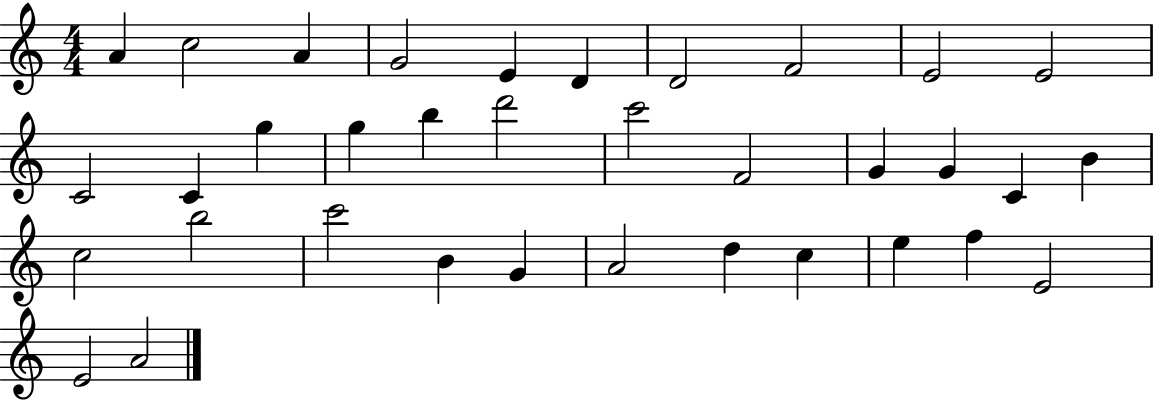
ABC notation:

X:1
T:
M:4/4
L:1/8
K:C
A2 c4 A2 | G4 E2 D2 | D4 F4 | E4 E4 |
C4 C2 g2 | g2 b2 d'4 | c'4 F4 | G2 G2 C2 B2 |
c4 b4 | c'4 B2 G2 | A4 d2 c2 | e2 f2 E4 |
E4 A4 |]